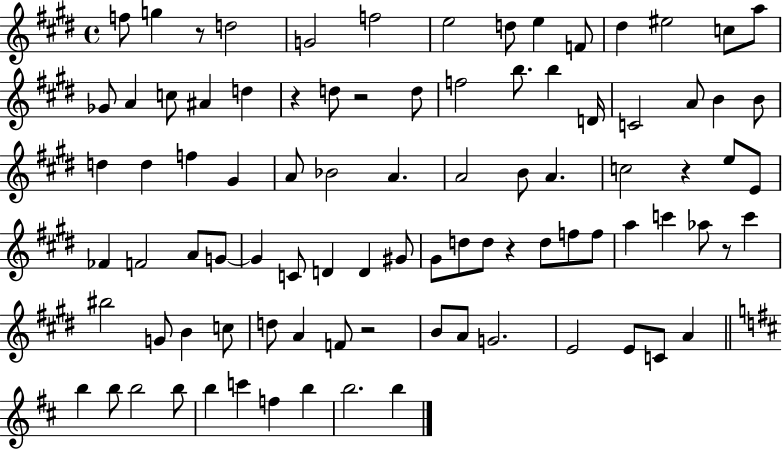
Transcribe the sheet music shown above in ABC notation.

X:1
T:
M:C
L:1/8
K:E
=f =g2 z =d4 | =G4 =f4 | e4 =d e2 =F | d2 ^e4 =c a |
_G A2 =c ^A2 =d2 | z2 =d z4 =d | =f4 b3/2 b2 =D/2 | =C4 A B2 B |
=d2 =d2 =f2 G2 | A _B4 A3 | A4 B A3 | =c4 z2 e E |
_F2 =F4 A =G- | =G2 =C =D2 =D2 ^G | G =d =d z2 =d =f =f | a2 =c'2 _a z =c'2 |
^b4 =G =B2 =c | =d A2 =F z4 | B A =G6 | E4 E =C A2 ||
K:D
b2 b b4 b | b2 =c'2 =f2 b2 | b6 b2 |]